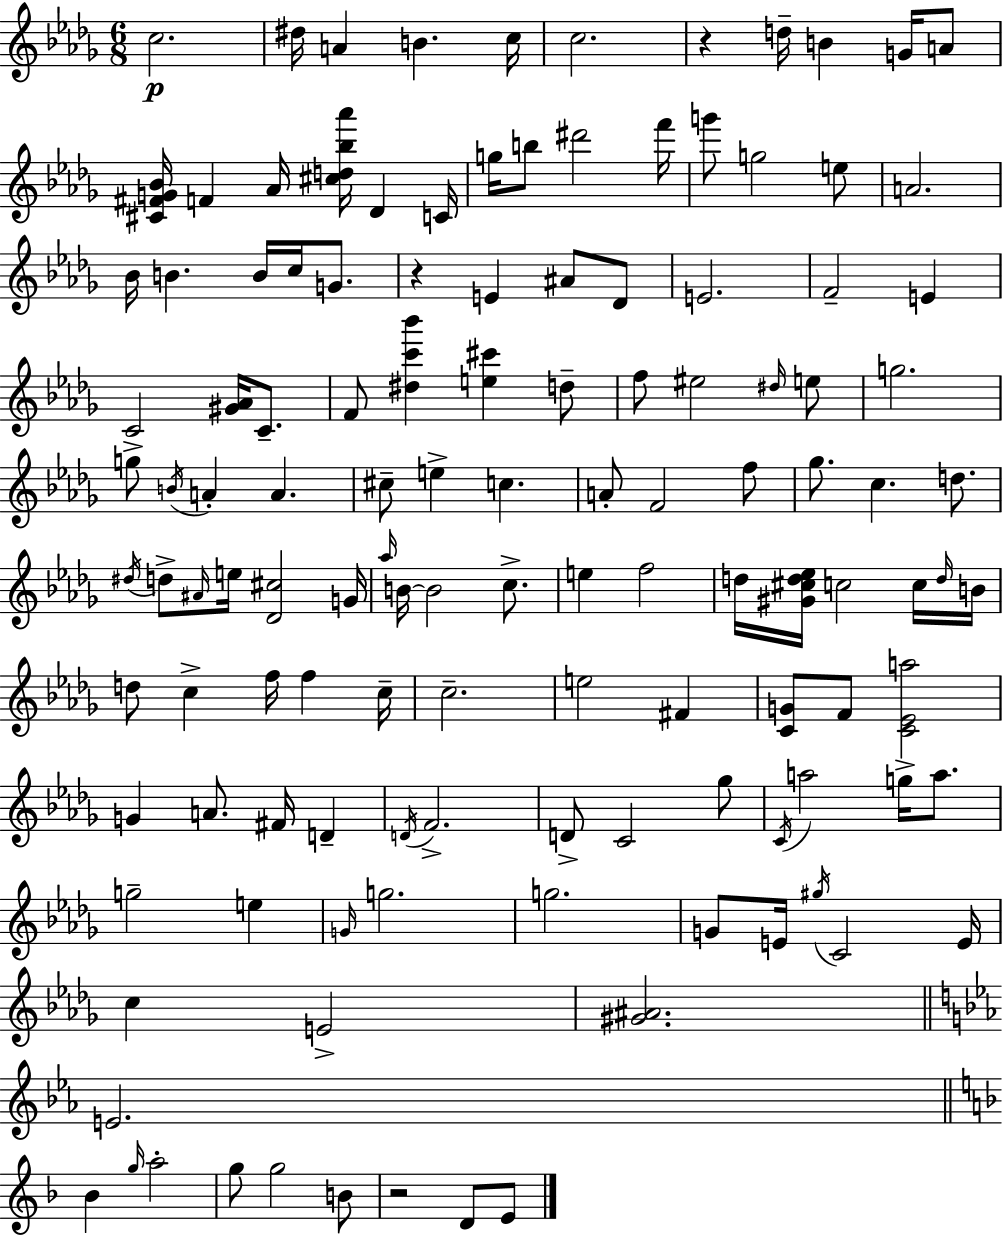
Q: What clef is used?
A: treble